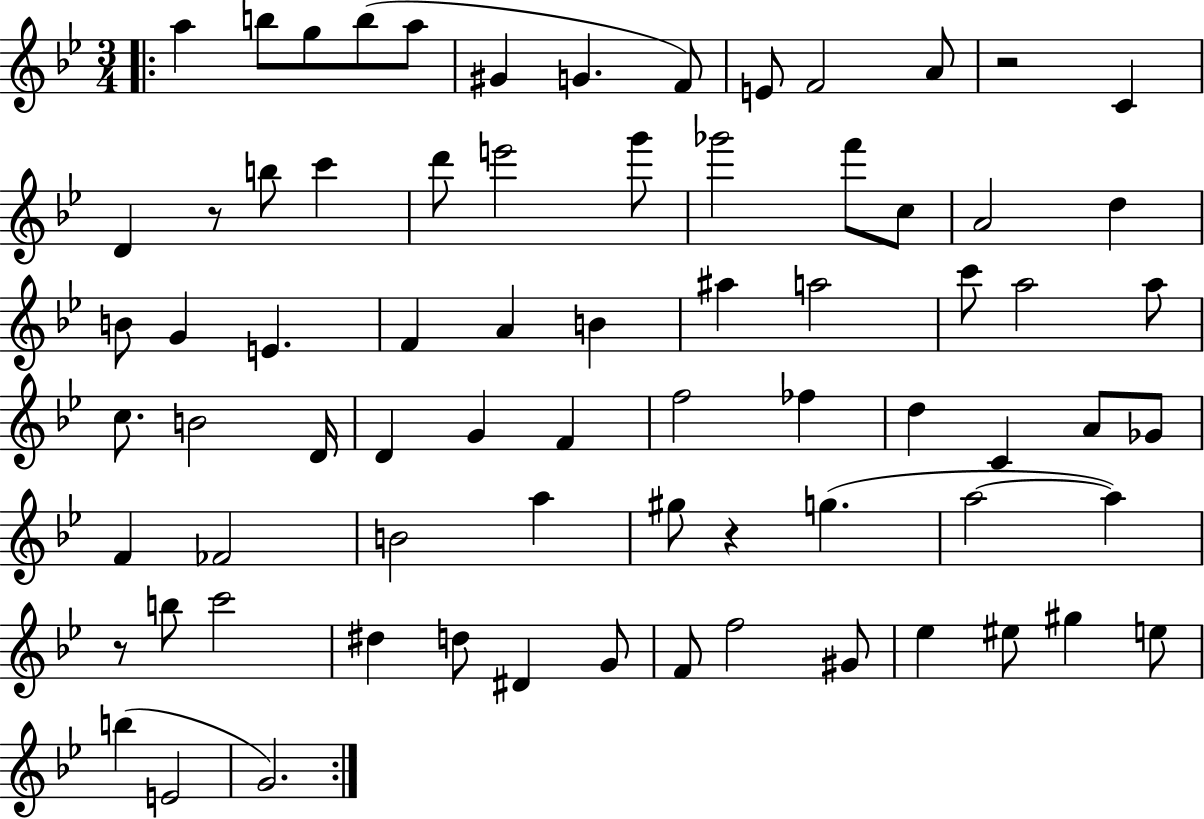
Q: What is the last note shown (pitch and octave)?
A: G4